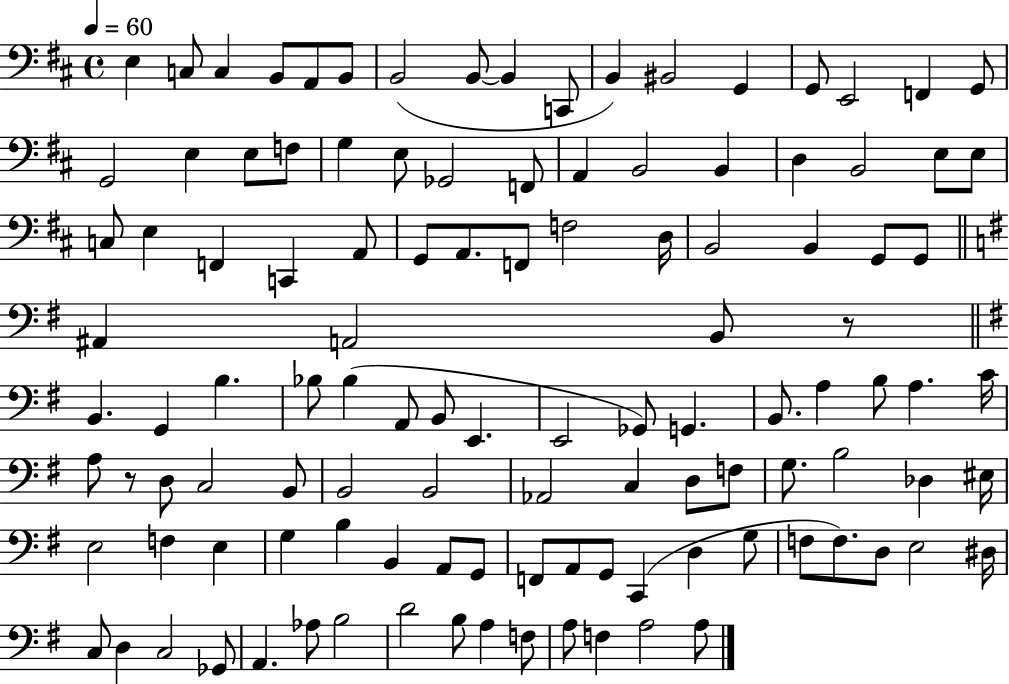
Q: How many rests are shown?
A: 2